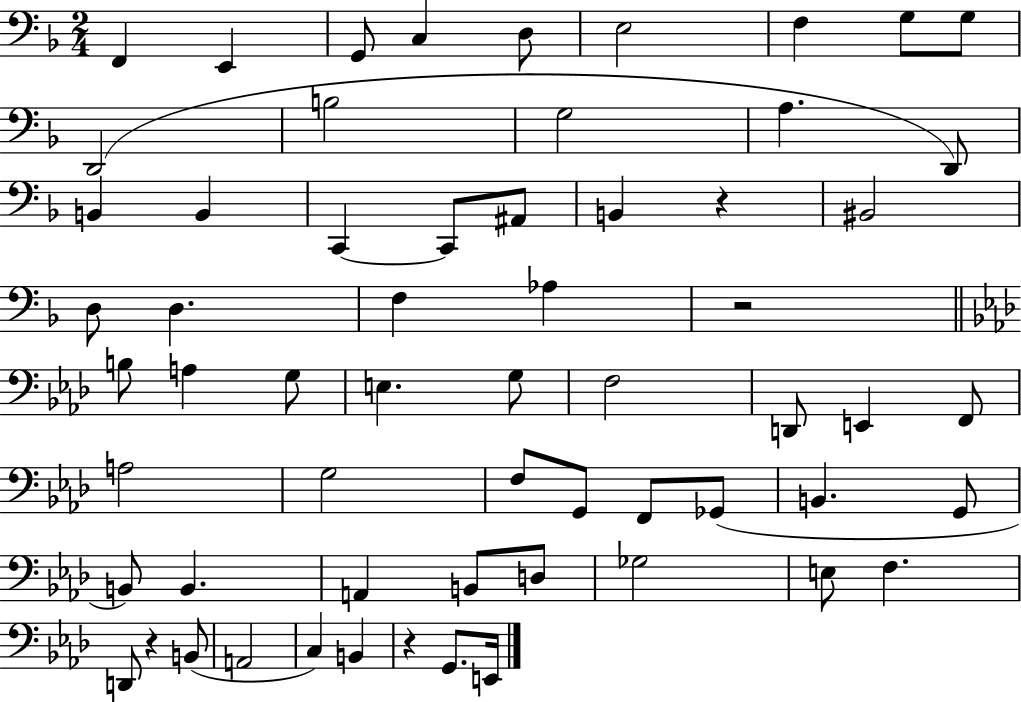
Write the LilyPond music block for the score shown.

{
  \clef bass
  \numericTimeSignature
  \time 2/4
  \key f \major
  f,4 e,4 | g,8 c4 d8 | e2 | f4 g8 g8 | \break d,2( | b2 | g2 | a4. d,8) | \break b,4 b,4 | c,4~ c,8 ais,8 | b,4 r4 | bis,2 | \break d8 d4. | f4 aes4 | r2 | \bar "||" \break \key aes \major b8 a4 g8 | e4. g8 | f2 | d,8 e,4 f,8 | \break a2 | g2 | f8 g,8 f,8 ges,8( | b,4. g,8 | \break b,8) b,4. | a,4 b,8 d8 | ges2 | e8 f4. | \break d,8 r4 b,8( | a,2 | c4) b,4 | r4 g,8. e,16 | \break \bar "|."
}